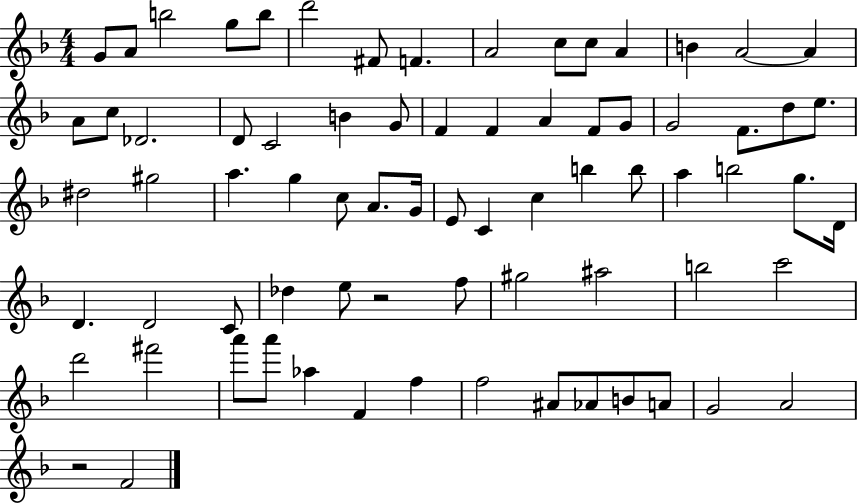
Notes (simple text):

G4/e A4/e B5/h G5/e B5/e D6/h F#4/e F4/q. A4/h C5/e C5/e A4/q B4/q A4/h A4/q A4/e C5/e Db4/h. D4/e C4/h B4/q G4/e F4/q F4/q A4/q F4/e G4/e G4/h F4/e. D5/e E5/e. D#5/h G#5/h A5/q. G5/q C5/e A4/e. G4/s E4/e C4/q C5/q B5/q B5/e A5/q B5/h G5/e. D4/s D4/q. D4/h C4/e Db5/q E5/e R/h F5/e G#5/h A#5/h B5/h C6/h D6/h F#6/h A6/e A6/e Ab5/q F4/q F5/q F5/h A#4/e Ab4/e B4/e A4/e G4/h A4/h R/h F4/h